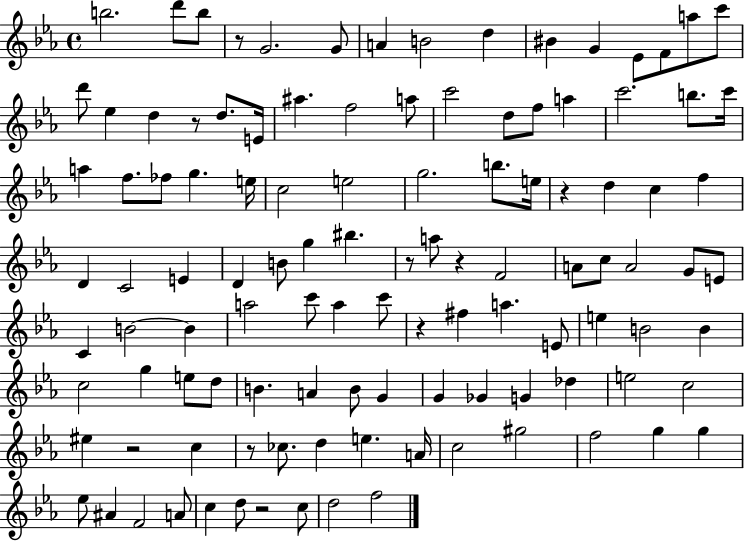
{
  \clef treble
  \time 4/4
  \defaultTimeSignature
  \key ees \major
  b''2. d'''8 b''8 | r8 g'2. g'8 | a'4 b'2 d''4 | bis'4 g'4 ees'8 f'8 a''8 c'''8 | \break d'''8 ees''4 d''4 r8 d''8. e'16 | ais''4. f''2 a''8 | c'''2 d''8 f''8 a''4 | c'''2. b''8. c'''16 | \break a''4 f''8. fes''8 g''4. e''16 | c''2 e''2 | g''2. b''8. e''16 | r4 d''4 c''4 f''4 | \break d'4 c'2 e'4 | d'4 b'8 g''4 bis''4. | r8 a''8 r4 f'2 | a'8 c''8 a'2 g'8 e'8 | \break c'4 b'2~ b'4 | a''2 c'''8 a''4 c'''8 | r4 fis''4 a''4. e'8 | e''4 b'2 b'4 | \break c''2 g''4 e''8 d''8 | b'4. a'4 b'8 g'4 | g'4 ges'4 g'4 des''4 | e''2 c''2 | \break eis''4 r2 c''4 | r8 ces''8. d''4 e''4. a'16 | c''2 gis''2 | f''2 g''4 g''4 | \break ees''8 ais'4 f'2 a'8 | c''4 d''8 r2 c''8 | d''2 f''2 | \bar "|."
}